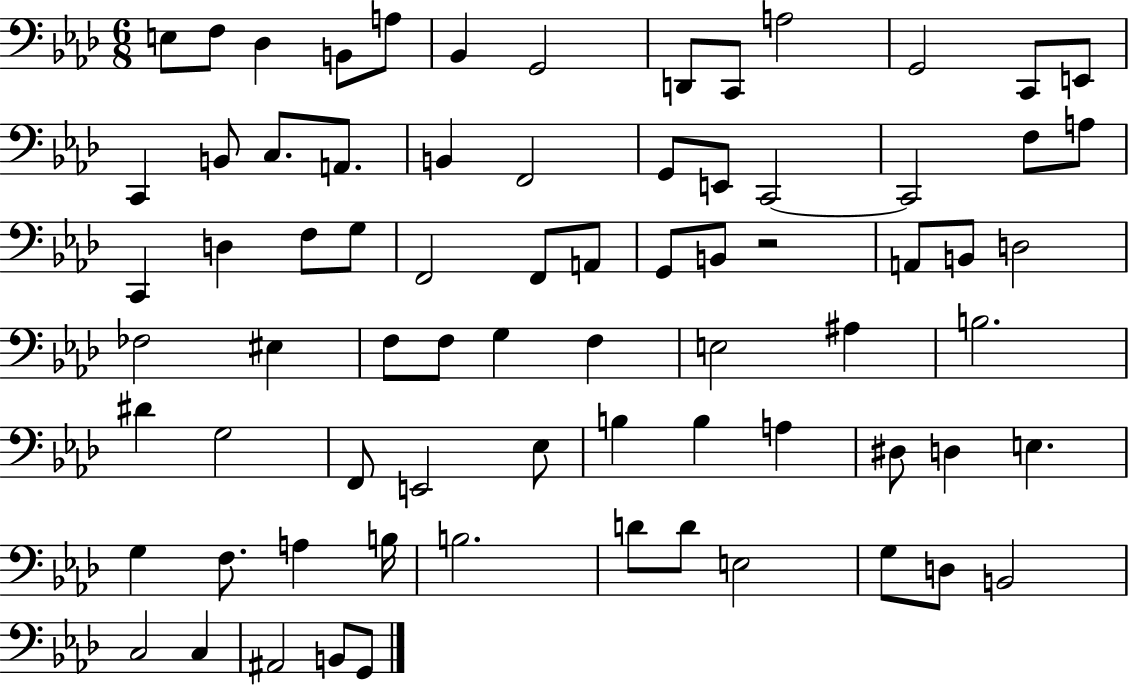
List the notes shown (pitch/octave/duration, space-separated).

E3/e F3/e Db3/q B2/e A3/e Bb2/q G2/h D2/e C2/e A3/h G2/h C2/e E2/e C2/q B2/e C3/e. A2/e. B2/q F2/h G2/e E2/e C2/h C2/h F3/e A3/e C2/q D3/q F3/e G3/e F2/h F2/e A2/e G2/e B2/e R/h A2/e B2/e D3/h Fb3/h E#3/q F3/e F3/e G3/q F3/q E3/h A#3/q B3/h. D#4/q G3/h F2/e E2/h Eb3/e B3/q B3/q A3/q D#3/e D3/q E3/q. G3/q F3/e. A3/q B3/s B3/h. D4/e D4/e E3/h G3/e D3/e B2/h C3/h C3/q A#2/h B2/e G2/e